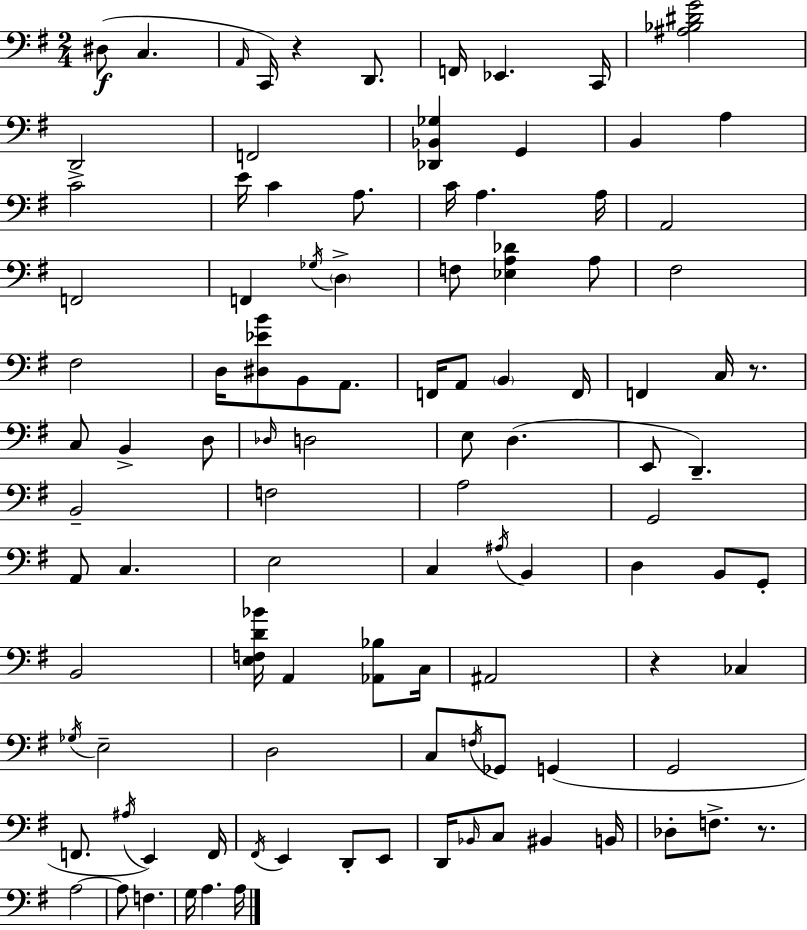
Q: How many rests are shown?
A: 4